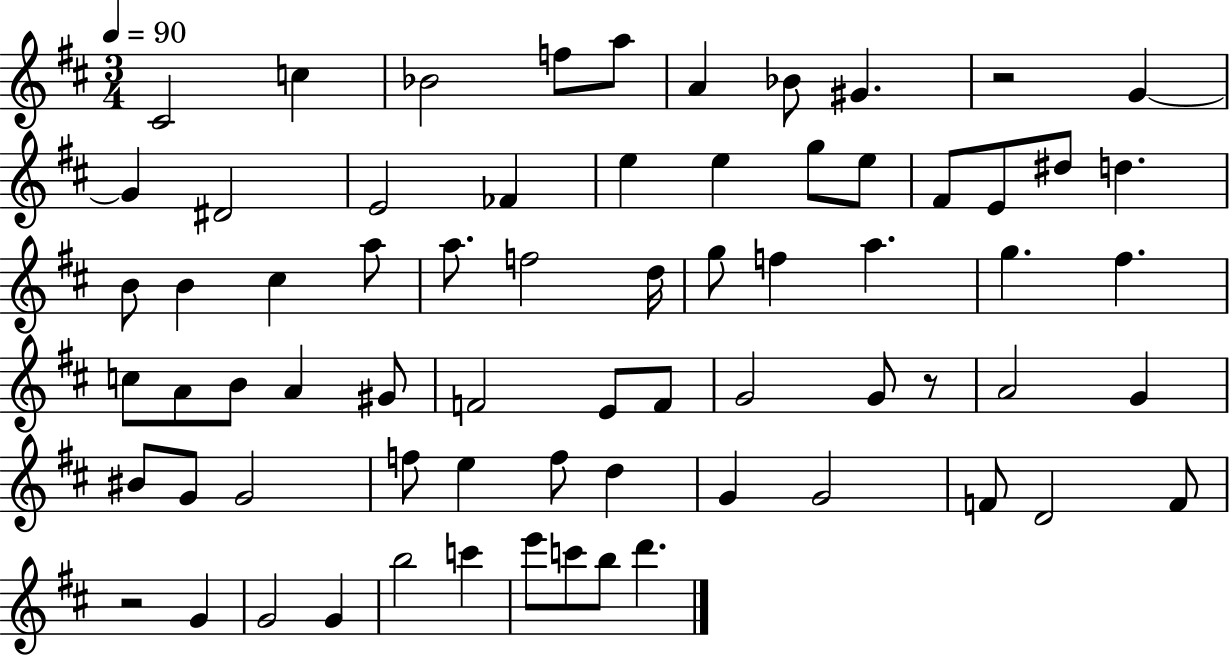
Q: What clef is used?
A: treble